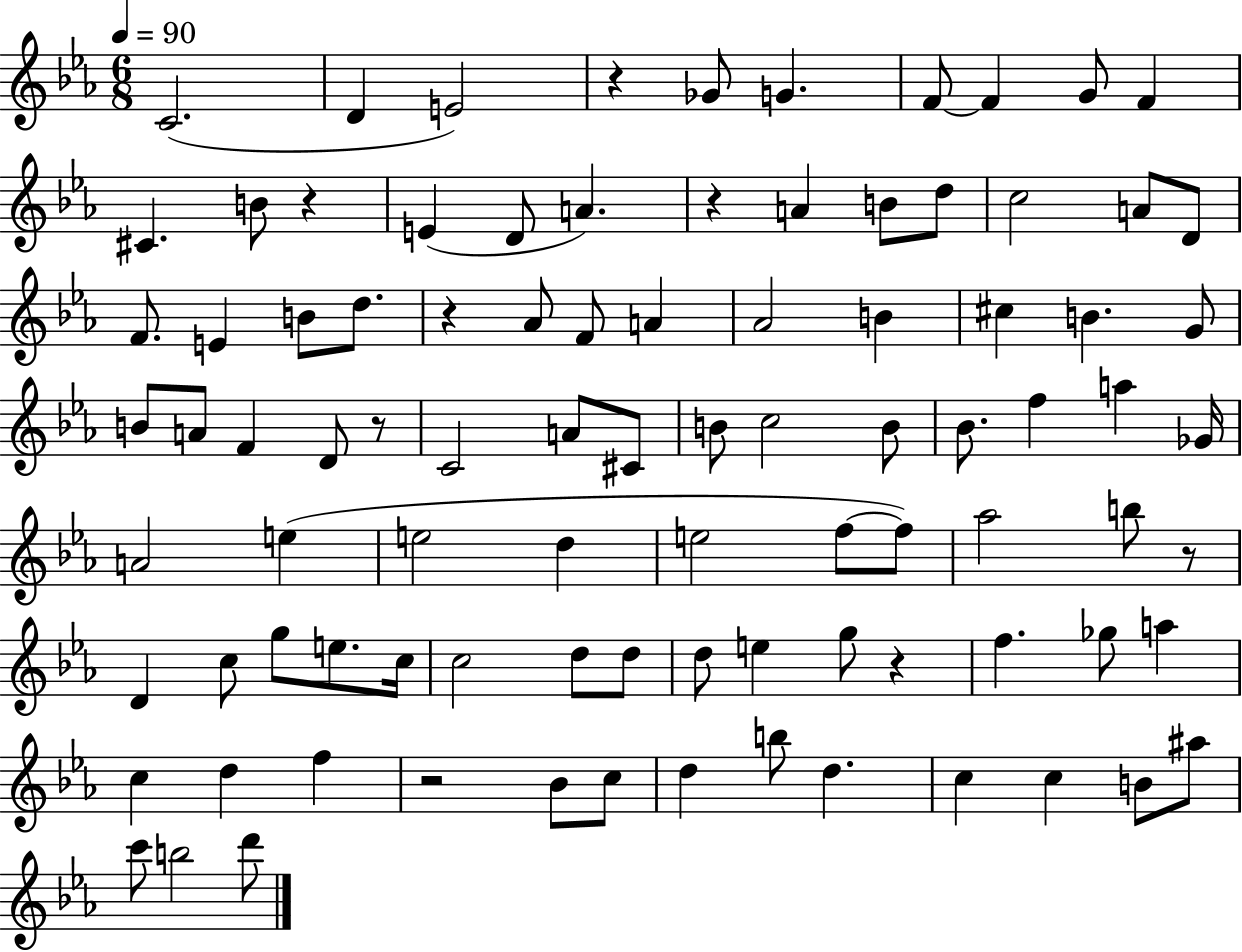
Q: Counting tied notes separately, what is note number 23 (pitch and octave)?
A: B4